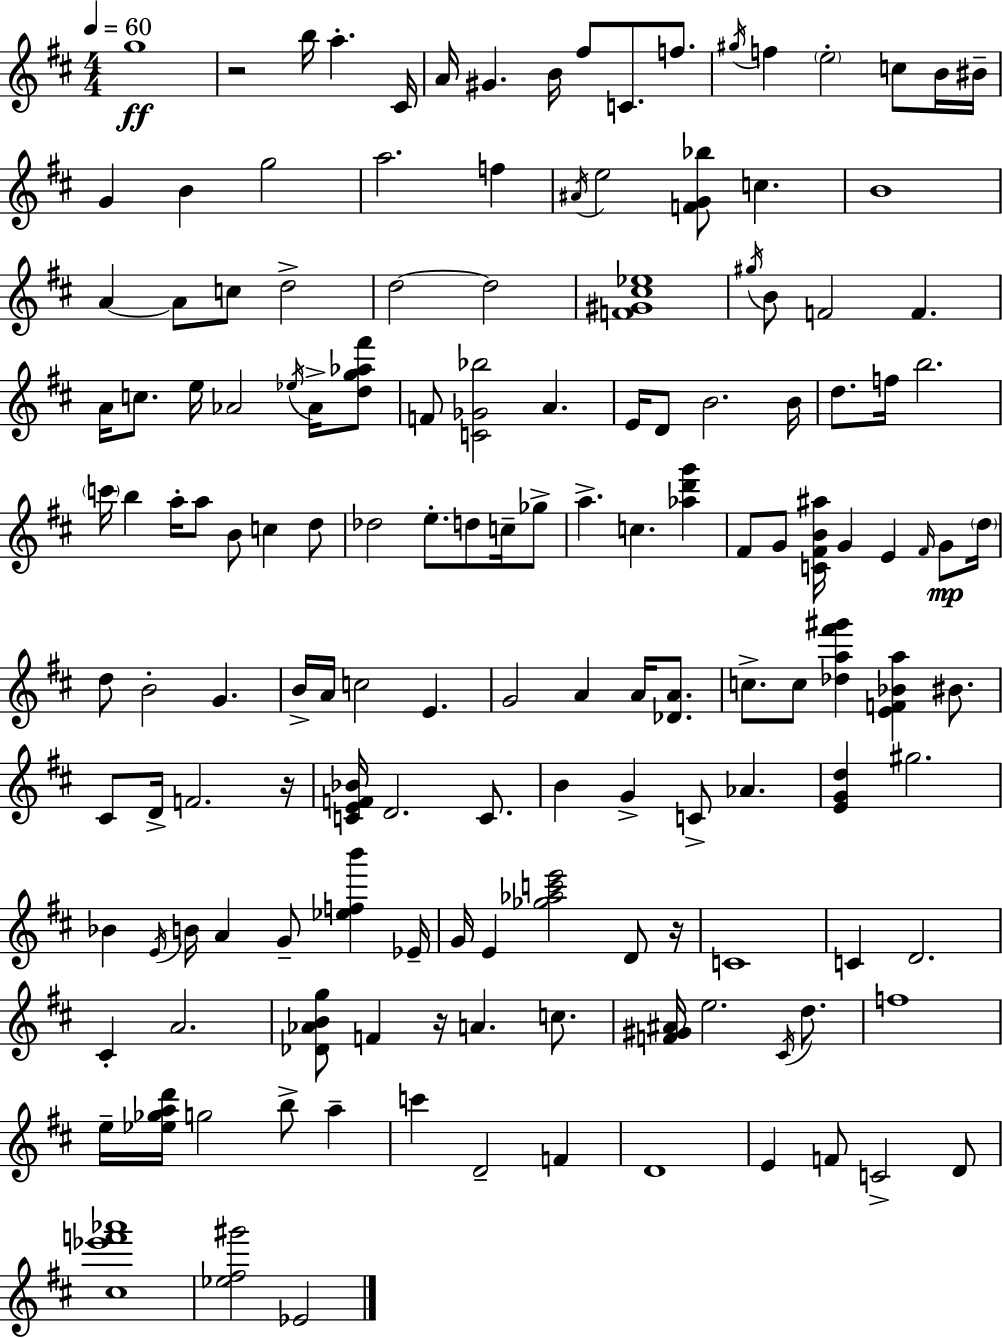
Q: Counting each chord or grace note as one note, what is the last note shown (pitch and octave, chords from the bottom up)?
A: Eb4